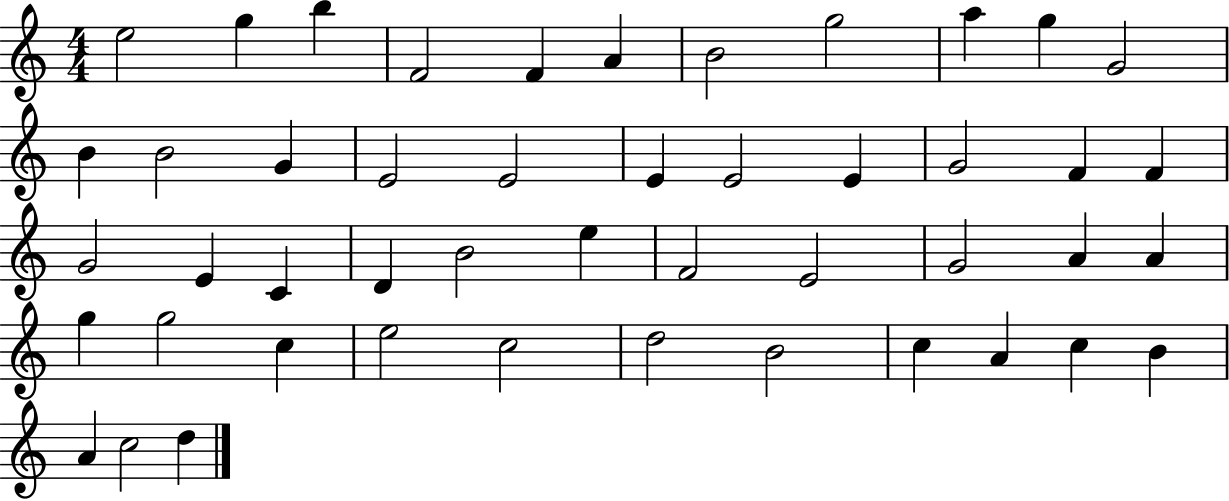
{
  \clef treble
  \numericTimeSignature
  \time 4/4
  \key c \major
  e''2 g''4 b''4 | f'2 f'4 a'4 | b'2 g''2 | a''4 g''4 g'2 | \break b'4 b'2 g'4 | e'2 e'2 | e'4 e'2 e'4 | g'2 f'4 f'4 | \break g'2 e'4 c'4 | d'4 b'2 e''4 | f'2 e'2 | g'2 a'4 a'4 | \break g''4 g''2 c''4 | e''2 c''2 | d''2 b'2 | c''4 a'4 c''4 b'4 | \break a'4 c''2 d''4 | \bar "|."
}